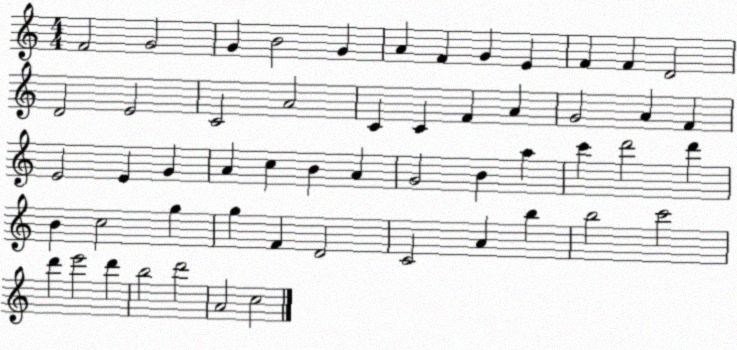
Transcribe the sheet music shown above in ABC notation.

X:1
T:
M:4/4
L:1/8
K:C
F4 G4 | G2 B4 G2 | A2 F2 G2 E2 | F2 F2 D4 |
D4 E4 | C4 A4 | C2 C2 F2 A2 | G4 A2 F2 |
E4 E2 G2 | A2 c2 B2 A2 | G4 B2 a2 | c'2 d'4 d'2 |
B2 c4 g2 | g2 F2 D4 | C4 A2 b2 | b4 c'4 |
d'2 e'4 d'2 | b4 d'4 | A4 c4 |]